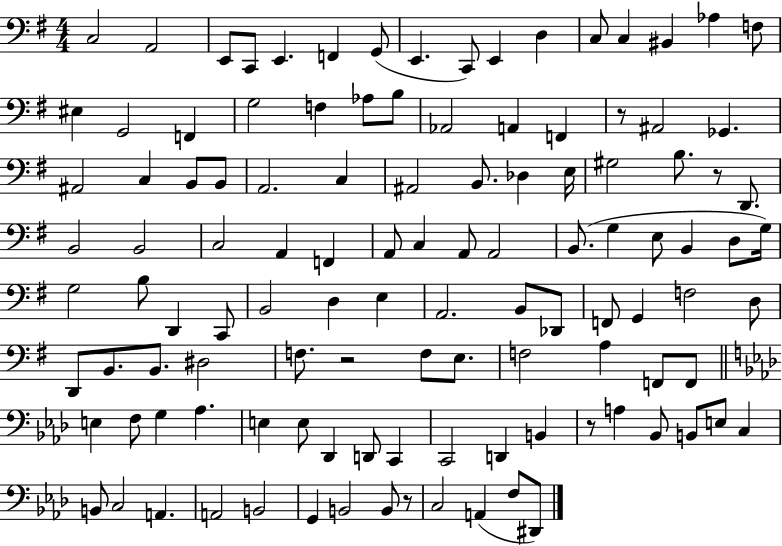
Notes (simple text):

C3/h A2/h E2/e C2/e E2/q. F2/q G2/e E2/q. C2/e E2/q D3/q C3/e C3/q B#2/q Ab3/q F3/e E#3/q G2/h F2/q G3/h F3/q Ab3/e B3/e Ab2/h A2/q F2/q R/e A#2/h Gb2/q. A#2/h C3/q B2/e B2/e A2/h. C3/q A#2/h B2/e. Db3/q E3/s G#3/h B3/e. R/e D2/e. B2/h B2/h C3/h A2/q F2/q A2/e C3/q A2/e A2/h B2/e. G3/q E3/e B2/q D3/e G3/s G3/h B3/e D2/q C2/e B2/h D3/q E3/q A2/h. B2/e Db2/e F2/e G2/q F3/h D3/e D2/e B2/e. B2/e. D#3/h F3/e. R/h F3/e E3/e. F3/h A3/q F2/e F2/e E3/q F3/e G3/q Ab3/q. E3/q E3/e Db2/q D2/e C2/q C2/h D2/q B2/q R/e A3/q Bb2/e B2/e E3/e C3/q B2/e C3/h A2/q. A2/h B2/h G2/q B2/h B2/e R/e C3/h A2/q F3/e D#2/e